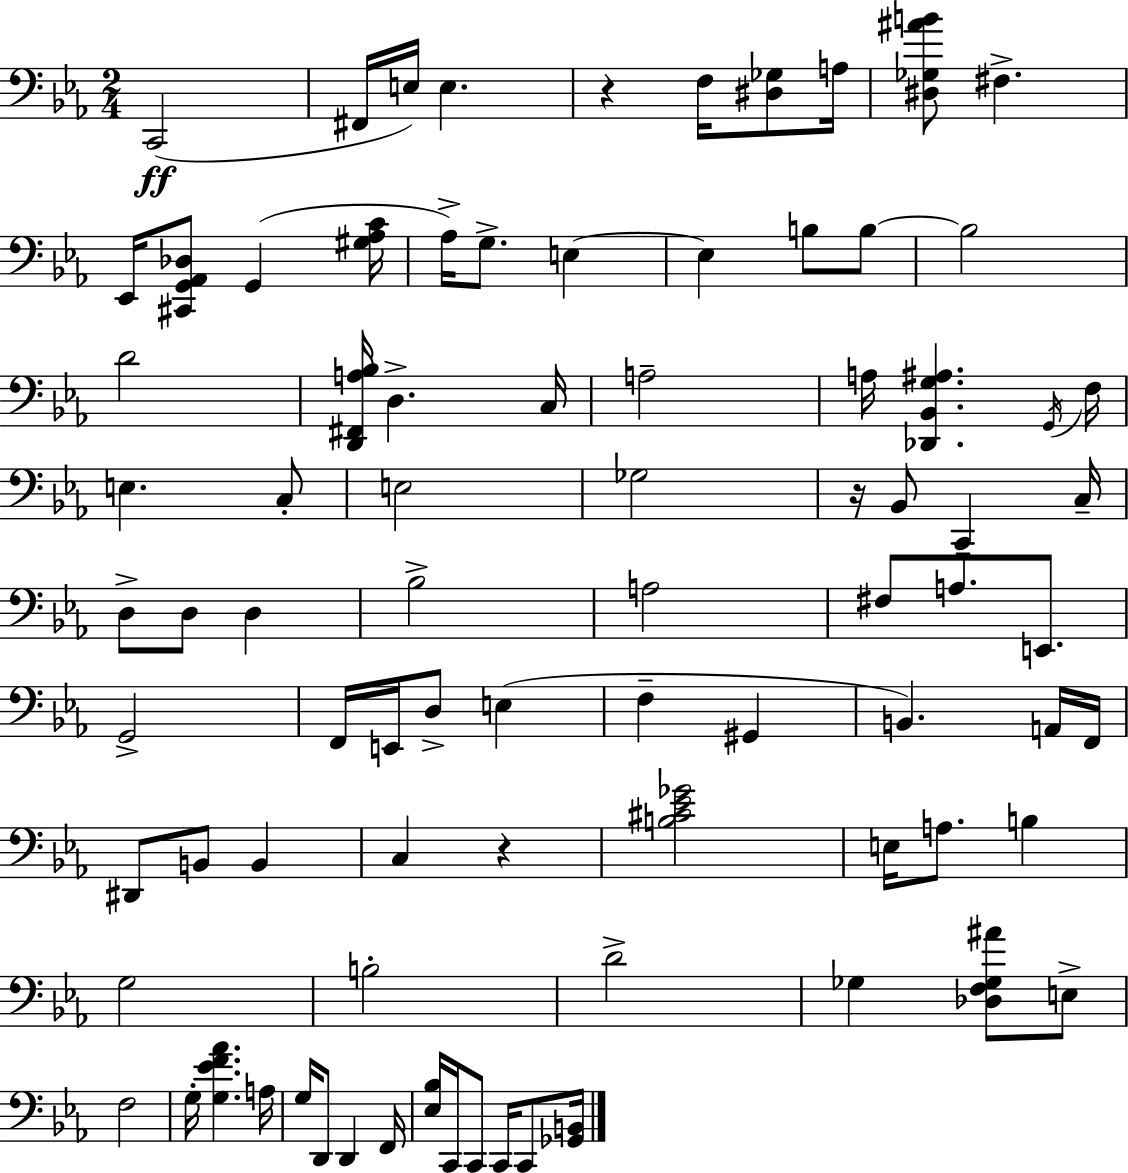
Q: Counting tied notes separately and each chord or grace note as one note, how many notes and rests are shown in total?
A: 85